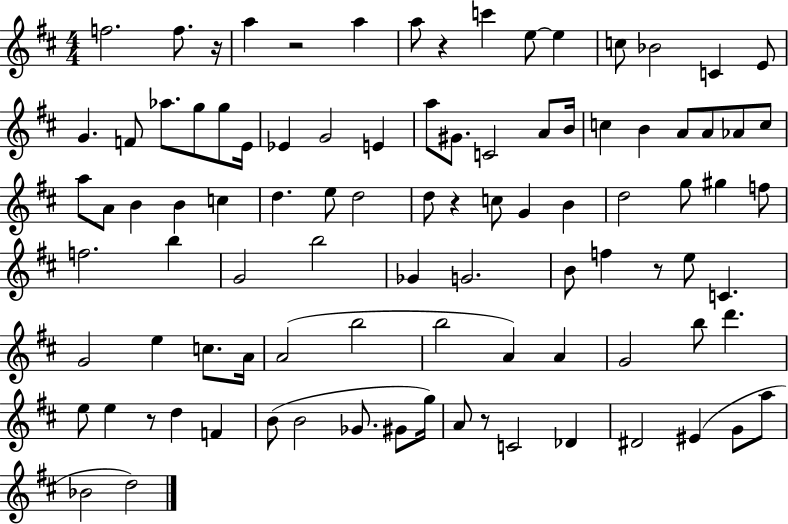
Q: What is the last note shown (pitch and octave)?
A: D5